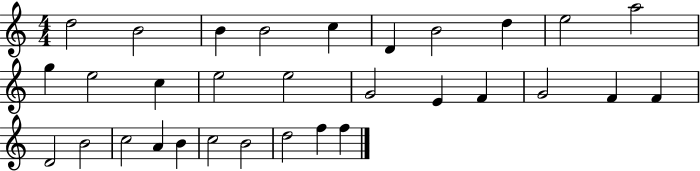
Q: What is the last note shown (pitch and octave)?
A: F5